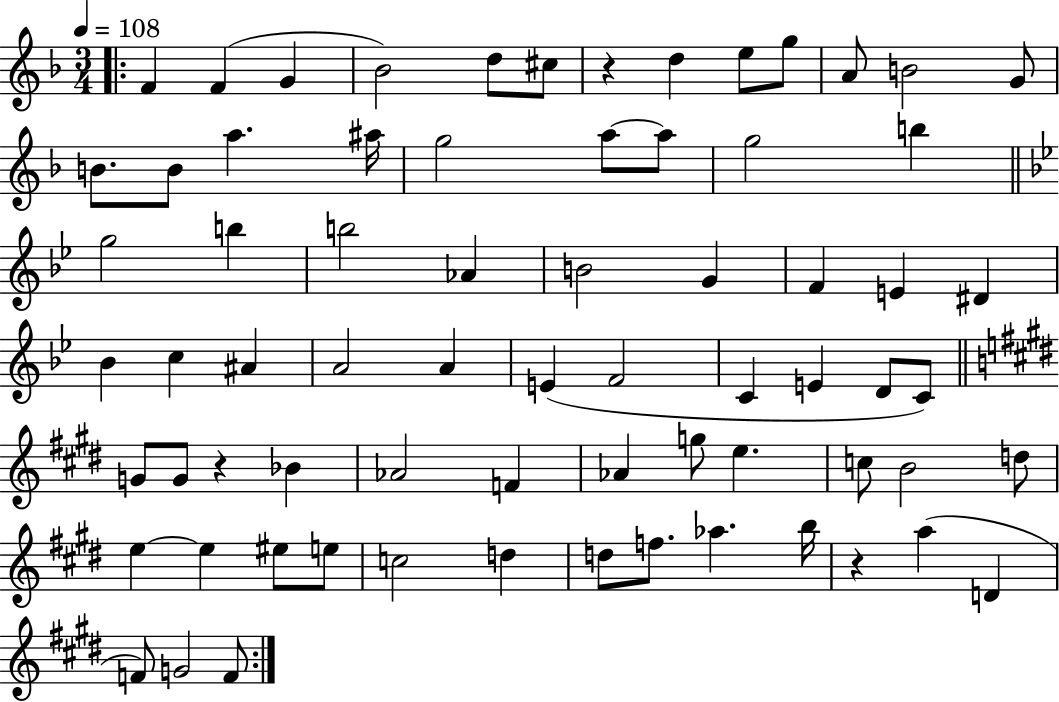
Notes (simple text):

F4/q F4/q G4/q Bb4/h D5/e C#5/e R/q D5/q E5/e G5/e A4/e B4/h G4/e B4/e. B4/e A5/q. A#5/s G5/h A5/e A5/e G5/h B5/q G5/h B5/q B5/h Ab4/q B4/h G4/q F4/q E4/q D#4/q Bb4/q C5/q A#4/q A4/h A4/q E4/q F4/h C4/q E4/q D4/e C4/e G4/e G4/e R/q Bb4/q Ab4/h F4/q Ab4/q G5/e E5/q. C5/e B4/h D5/e E5/q E5/q E#5/e E5/e C5/h D5/q D5/e F5/e. Ab5/q. B5/s R/q A5/q D4/q F4/e G4/h F4/e